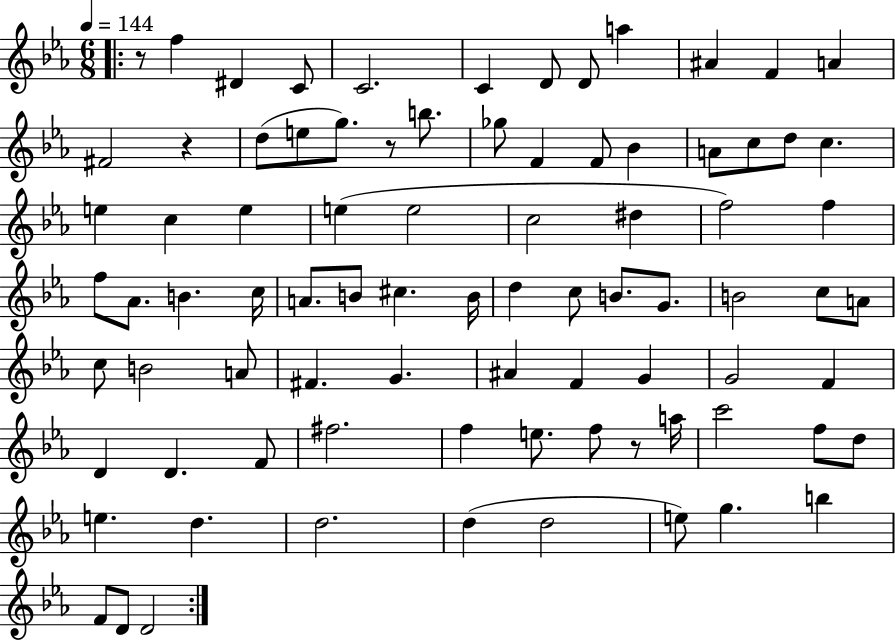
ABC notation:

X:1
T:
M:6/8
L:1/8
Q:1/4=144
K:Eb
|: z f2 ^D2 C | C6 | C2 D D =a2 | ^A2 F2 =A2 |
^F4 z2 | (d =e g3/2) z =b3/2 | _g F2 F B2 | =A c d c3 |
=e2 c2 =e2 | (=e2 =e4 | c4 ^d2 | f4) f2 |
f A3/2 =B3 c/2 | =A3/2 =B ^c3 =B/2 | d2 c =B3/2 G3/2 | =B4 c =A |
c =B4 =A | ^F3 G3 | ^A2 F2 G2 | G4 F2 |
D2 D3 F | ^f6 | f2 =e3/2 f z =a/2 | c'4 f d |
=e3 d3 | d6 | (d2 d4 | =e) g3 =b2 |
F D D4 :|